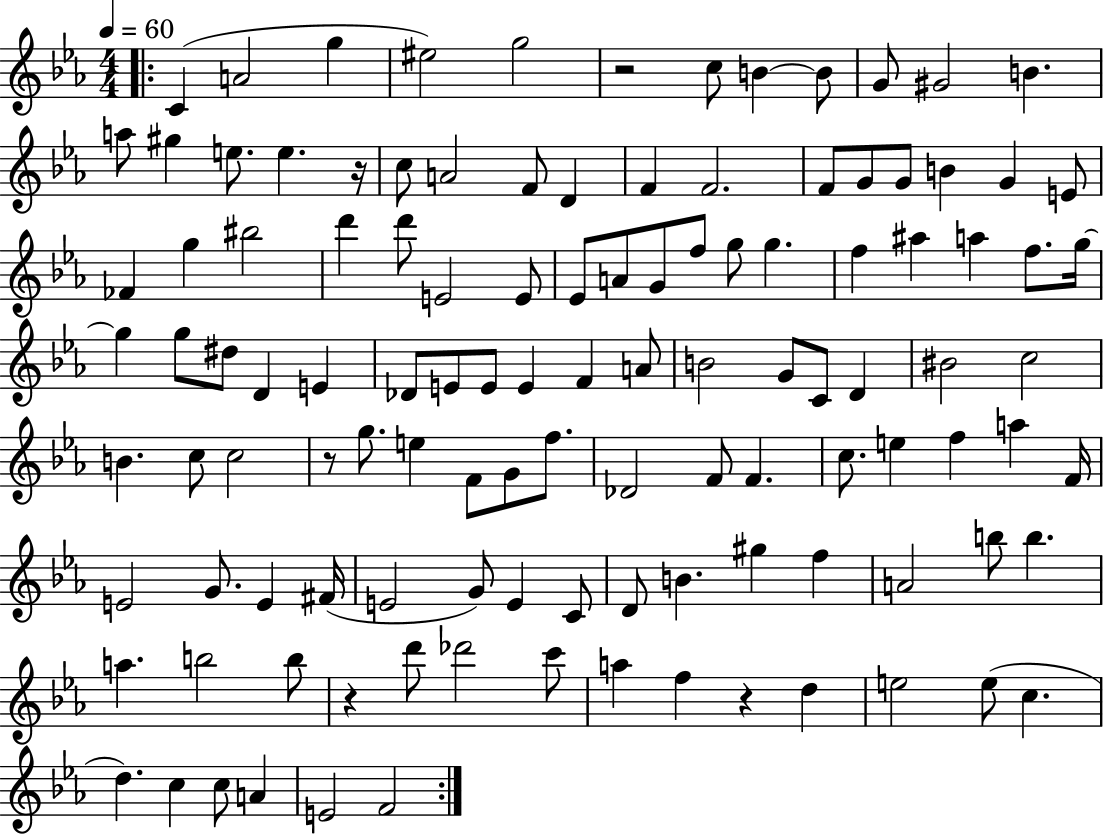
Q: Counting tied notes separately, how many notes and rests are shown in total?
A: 116